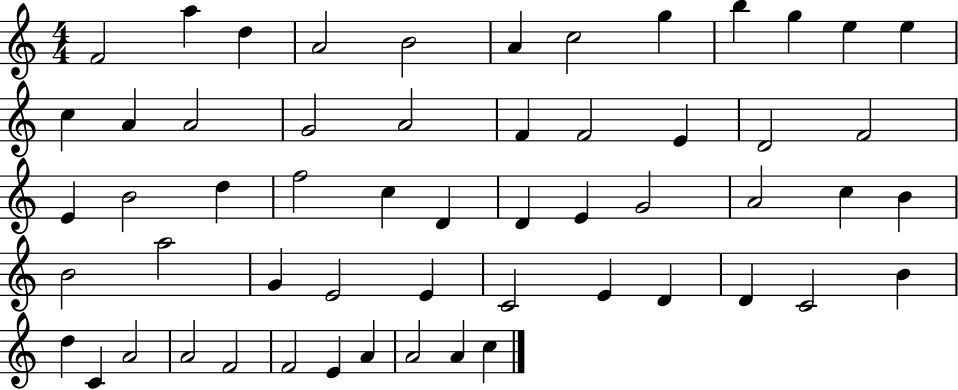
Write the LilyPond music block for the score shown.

{
  \clef treble
  \numericTimeSignature
  \time 4/4
  \key c \major
  f'2 a''4 d''4 | a'2 b'2 | a'4 c''2 g''4 | b''4 g''4 e''4 e''4 | \break c''4 a'4 a'2 | g'2 a'2 | f'4 f'2 e'4 | d'2 f'2 | \break e'4 b'2 d''4 | f''2 c''4 d'4 | d'4 e'4 g'2 | a'2 c''4 b'4 | \break b'2 a''2 | g'4 e'2 e'4 | c'2 e'4 d'4 | d'4 c'2 b'4 | \break d''4 c'4 a'2 | a'2 f'2 | f'2 e'4 a'4 | a'2 a'4 c''4 | \break \bar "|."
}